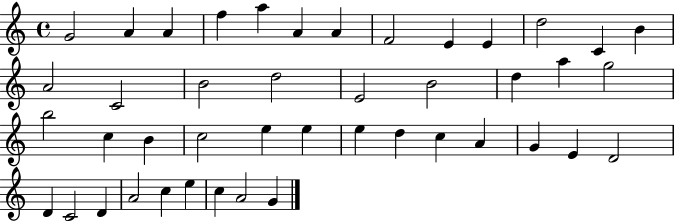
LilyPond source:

{
  \clef treble
  \time 4/4
  \defaultTimeSignature
  \key c \major
  g'2 a'4 a'4 | f''4 a''4 a'4 a'4 | f'2 e'4 e'4 | d''2 c'4 b'4 | \break a'2 c'2 | b'2 d''2 | e'2 b'2 | d''4 a''4 g''2 | \break b''2 c''4 b'4 | c''2 e''4 e''4 | e''4 d''4 c''4 a'4 | g'4 e'4 d'2 | \break d'4 c'2 d'4 | a'2 c''4 e''4 | c''4 a'2 g'4 | \bar "|."
}